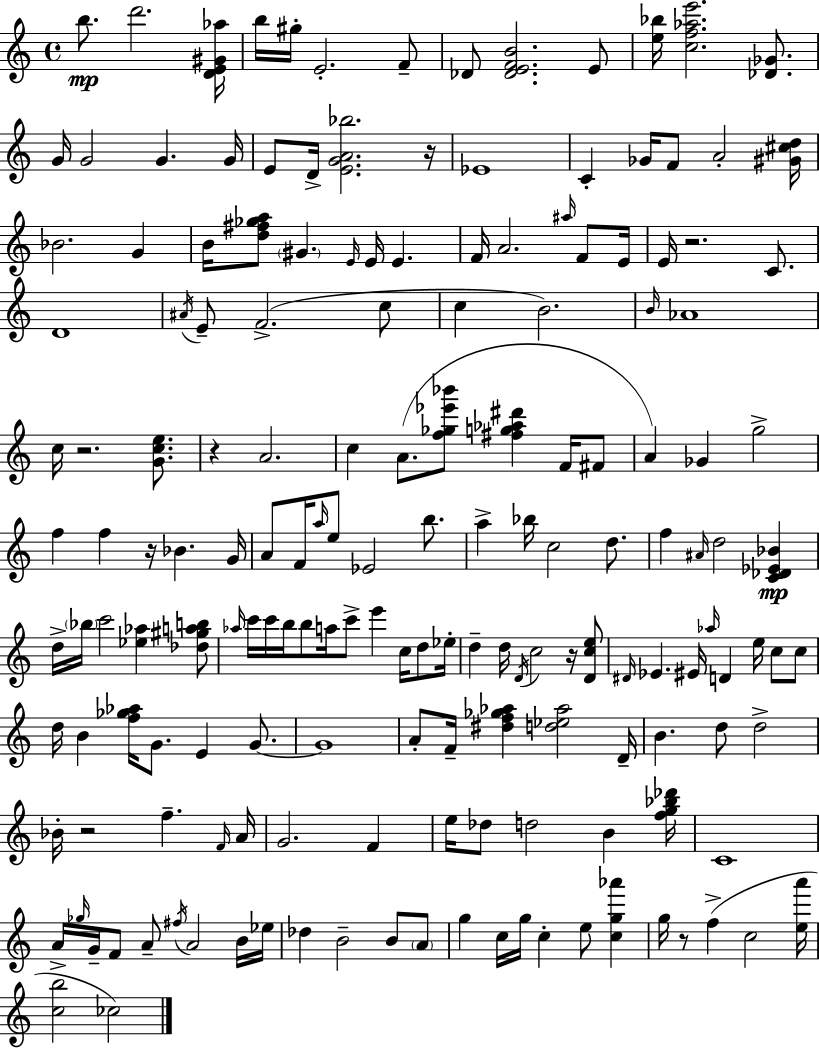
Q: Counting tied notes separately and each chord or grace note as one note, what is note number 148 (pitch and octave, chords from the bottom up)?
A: B4